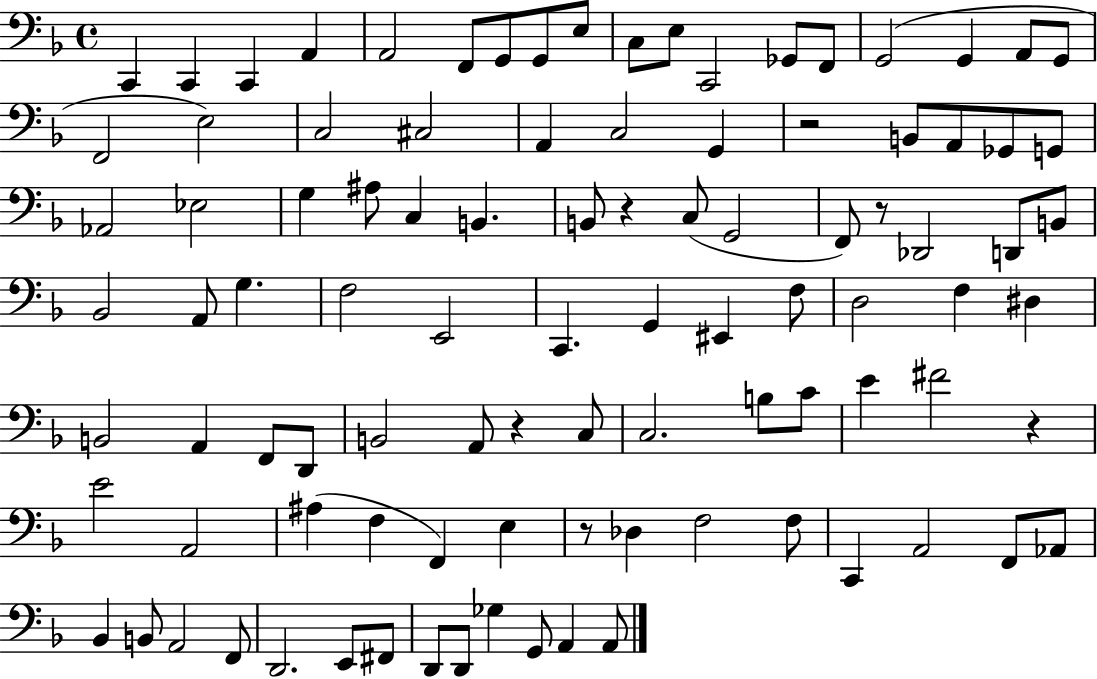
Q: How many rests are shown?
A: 6